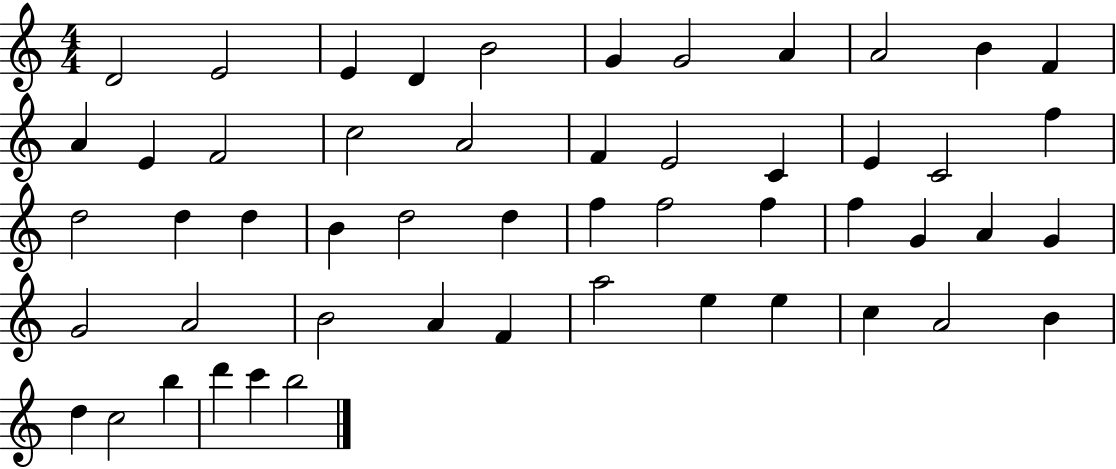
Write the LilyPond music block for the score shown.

{
  \clef treble
  \numericTimeSignature
  \time 4/4
  \key c \major
  d'2 e'2 | e'4 d'4 b'2 | g'4 g'2 a'4 | a'2 b'4 f'4 | \break a'4 e'4 f'2 | c''2 a'2 | f'4 e'2 c'4 | e'4 c'2 f''4 | \break d''2 d''4 d''4 | b'4 d''2 d''4 | f''4 f''2 f''4 | f''4 g'4 a'4 g'4 | \break g'2 a'2 | b'2 a'4 f'4 | a''2 e''4 e''4 | c''4 a'2 b'4 | \break d''4 c''2 b''4 | d'''4 c'''4 b''2 | \bar "|."
}